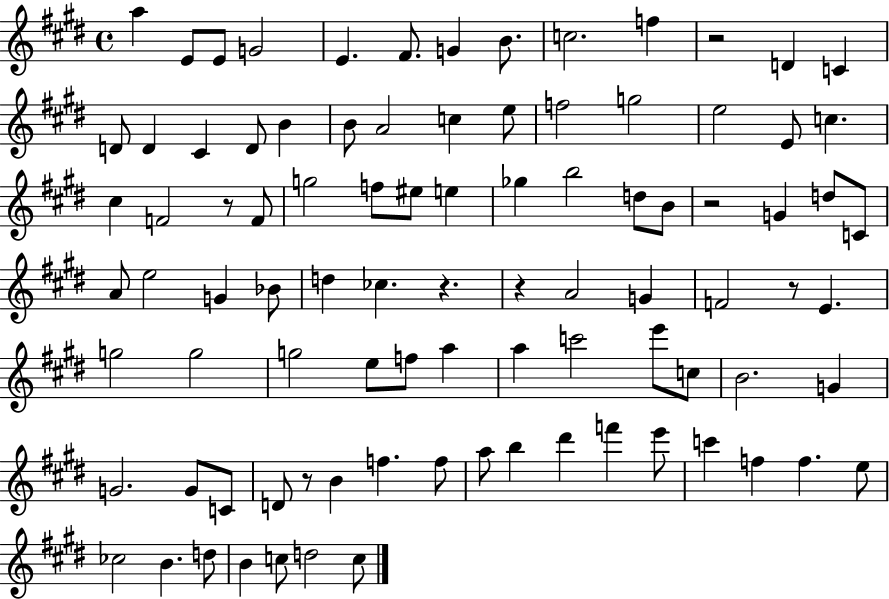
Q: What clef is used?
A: treble